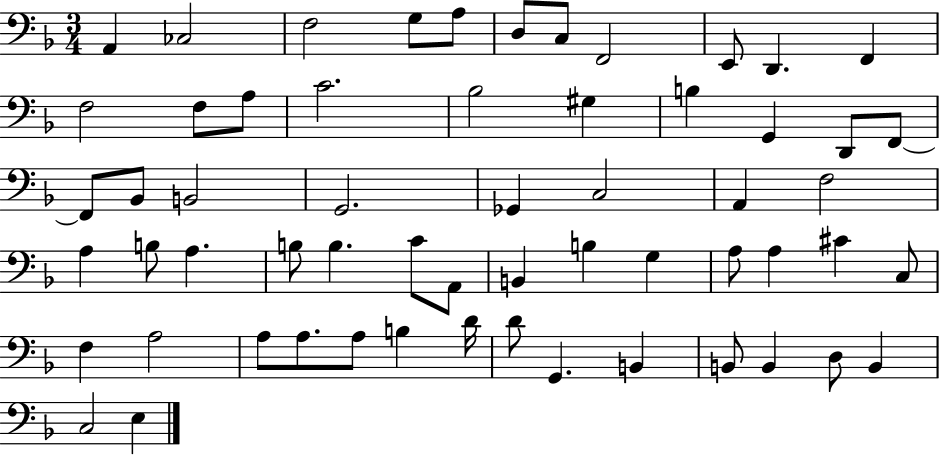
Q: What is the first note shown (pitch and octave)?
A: A2